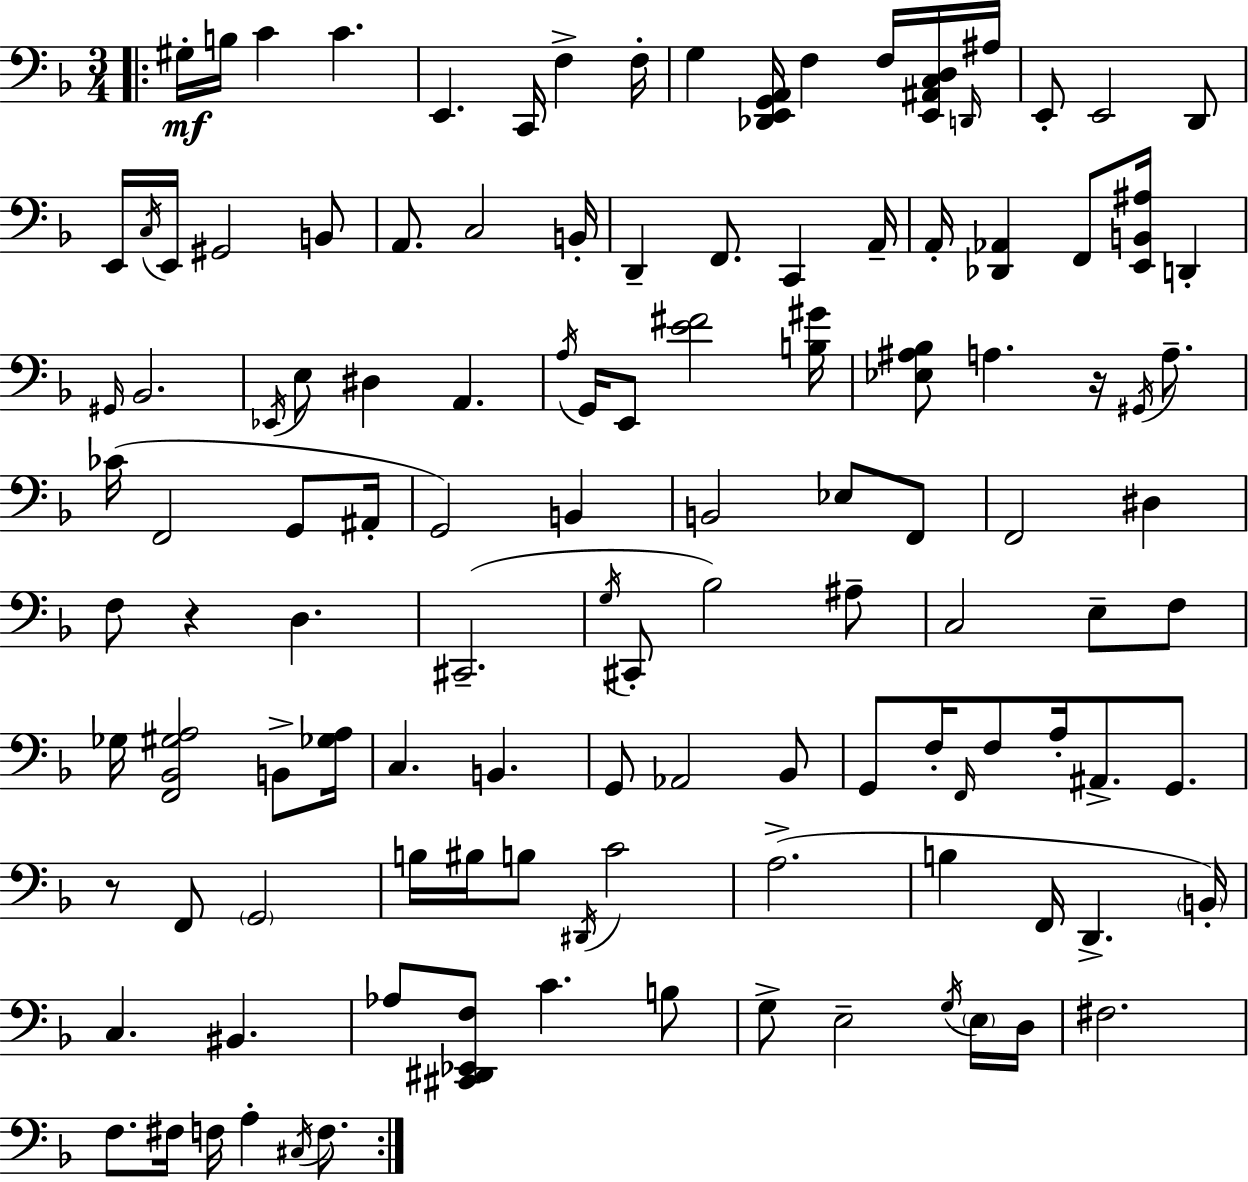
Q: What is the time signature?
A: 3/4